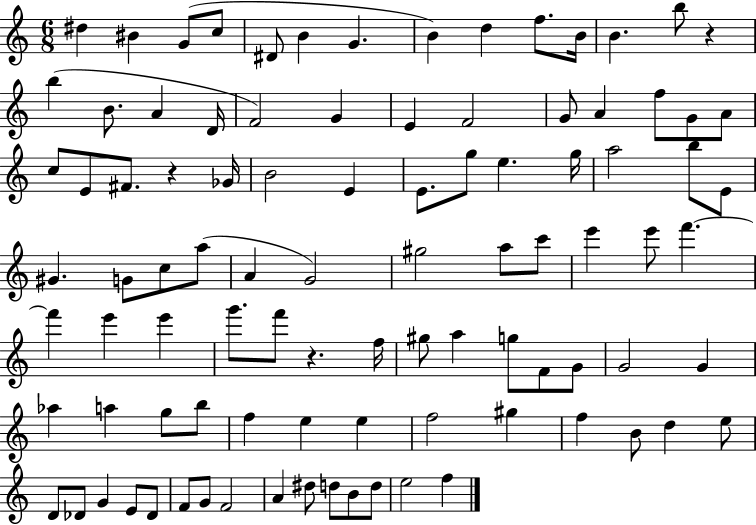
X:1
T:
M:6/8
L:1/8
K:C
^d2 ^B2 (G c | ^D B2 G3 | B2) d2 f3/2 B/2 | B3 b z2 |
(b2 B3/2 A2 D/2 | F4) G2 | E2 F4 | G A2 f G A |
c E ^F3/2 z2 _G/2 | B4 E2 | E3/2 g e3 g/2 | a4 b E |
^G3 =G c (a | A2 G4) | ^g4 a c' | e'2 e' f'3- |
f'2 e'2 e'2 | g'3/2 f' z3 f/2 | ^g a2 =g F =G | G4 G2 |
_a2 =a2 g b | f2 e2 e2 | f4 ^g2 | f2 B d2 e |
D _D G2 E _D | F G F4 | A2 ^d =d B =d | e4 f2 |]